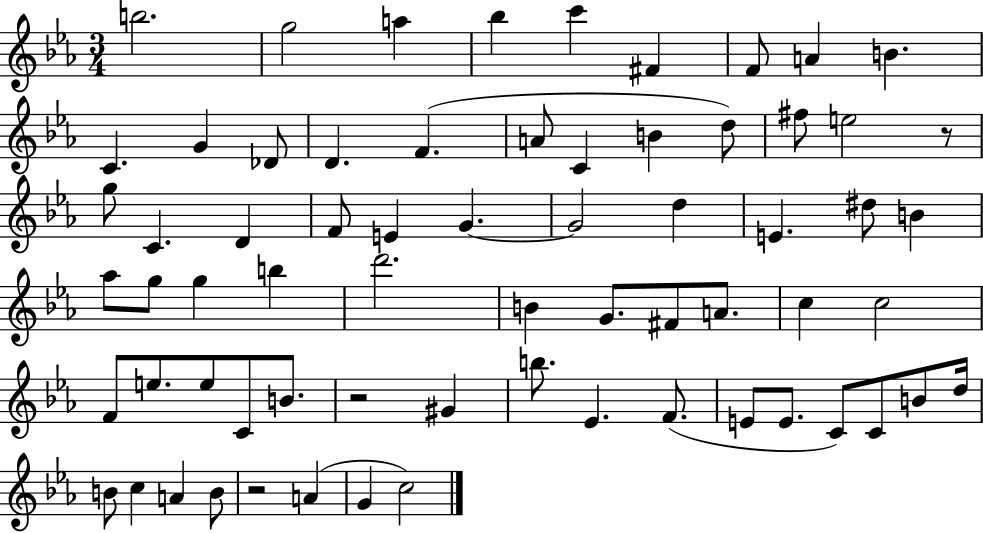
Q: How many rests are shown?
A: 3